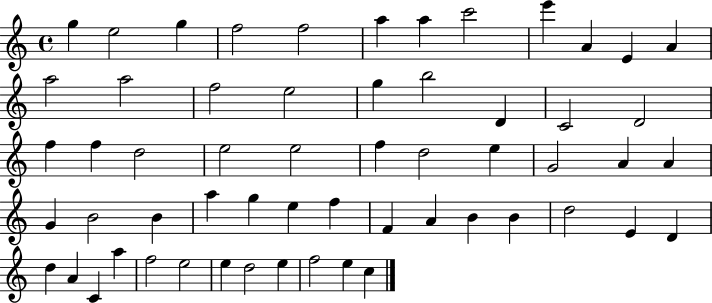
X:1
T:
M:C
L:1/8
K:C
g2 e4 g2 | f4 f4 | a2 a2 c'4 | e'2 A2 E2 A2 |
a4 a4 | f4 e4 | g2 b4 D2 | C4 D4 |
f2 f2 d4 | e4 e4 | f2 d4 e2 | G4 A2 A2 |
G2 B4 B2 | a2 g2 e2 f2 | F2 A2 B2 B2 | d4 E2 D2 |
d2 A2 C2 a2 | f4 e4 | e2 d4 e2 | f4 e2 c2 |]